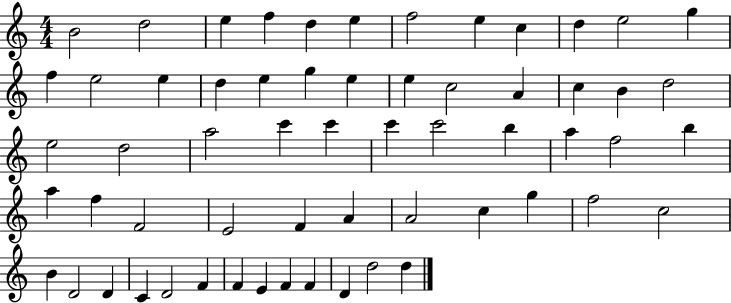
{
  \clef treble
  \numericTimeSignature
  \time 4/4
  \key c \major
  b'2 d''2 | e''4 f''4 d''4 e''4 | f''2 e''4 c''4 | d''4 e''2 g''4 | \break f''4 e''2 e''4 | d''4 e''4 g''4 e''4 | e''4 c''2 a'4 | c''4 b'4 d''2 | \break e''2 d''2 | a''2 c'''4 c'''4 | c'''4 c'''2 b''4 | a''4 f''2 b''4 | \break a''4 f''4 f'2 | e'2 f'4 a'4 | a'2 c''4 g''4 | f''2 c''2 | \break b'4 d'2 d'4 | c'4 d'2 f'4 | f'4 e'4 f'4 f'4 | d'4 d''2 d''4 | \break \bar "|."
}